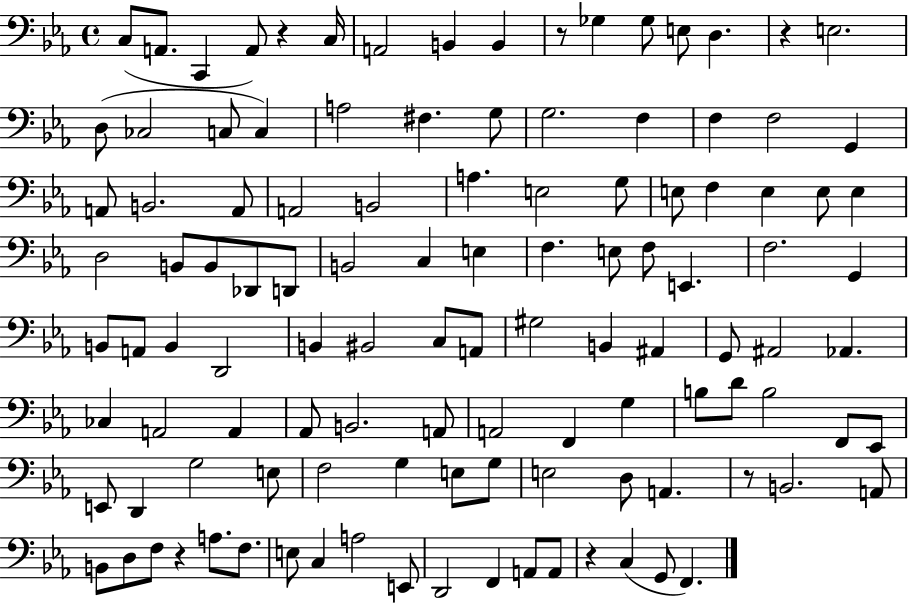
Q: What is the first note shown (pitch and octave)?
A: C3